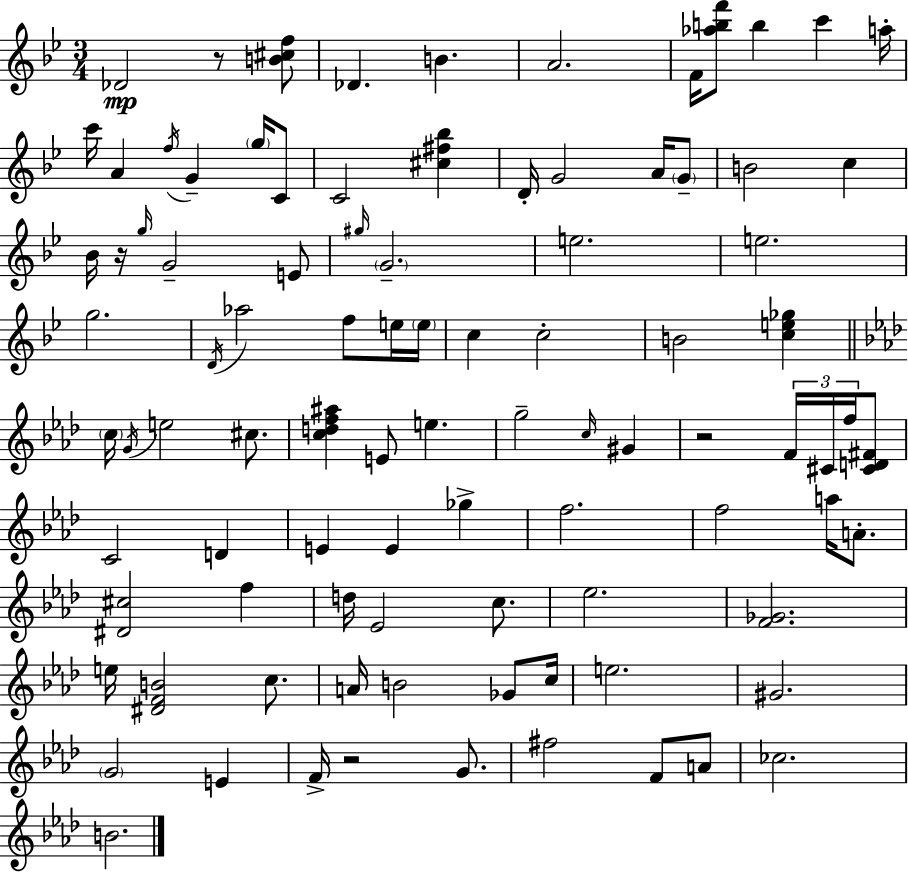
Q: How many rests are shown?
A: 4